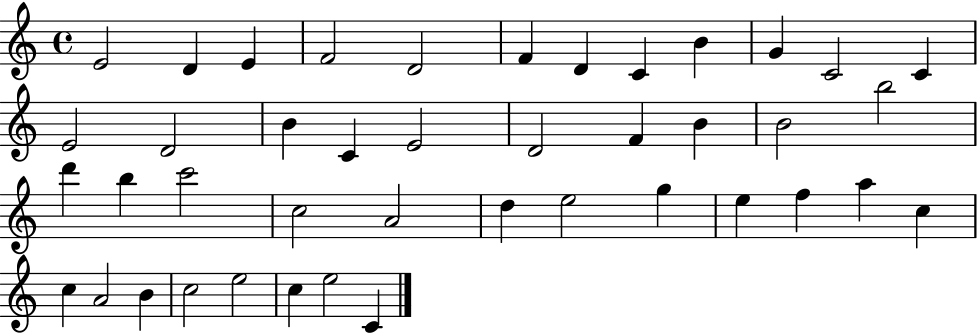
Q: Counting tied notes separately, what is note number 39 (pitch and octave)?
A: E5